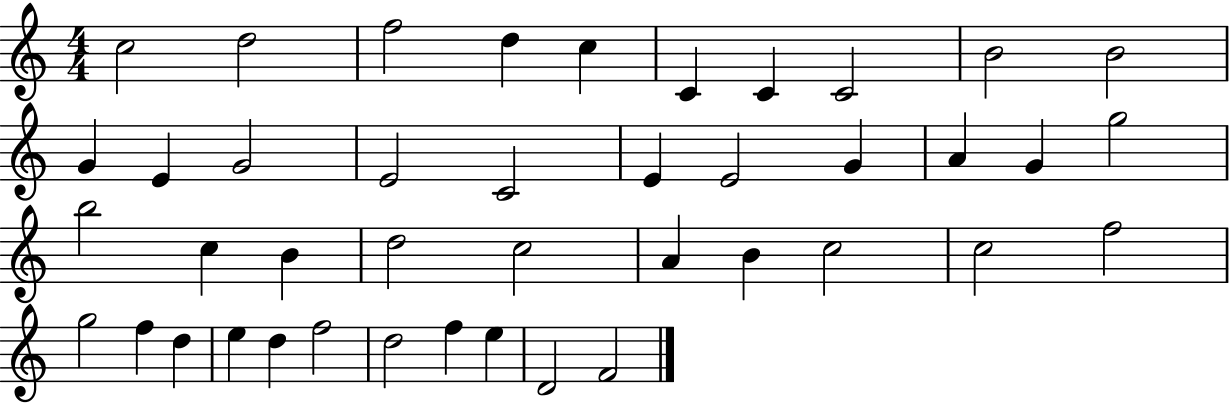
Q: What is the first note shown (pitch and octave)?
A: C5